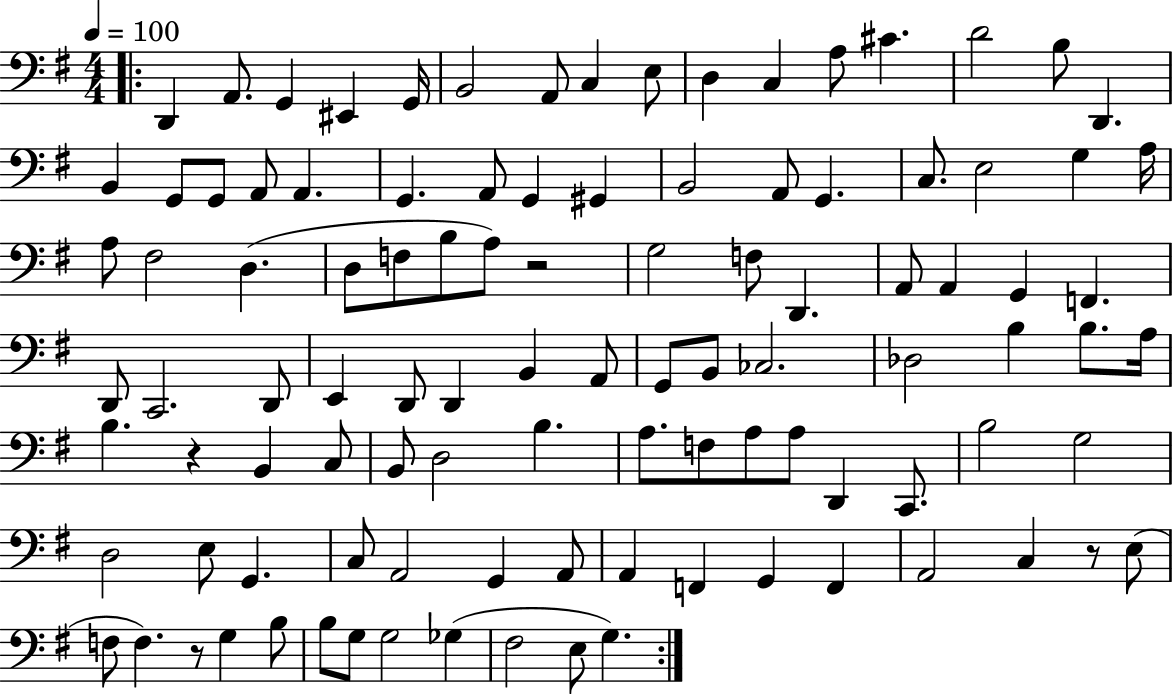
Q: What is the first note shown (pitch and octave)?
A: D2